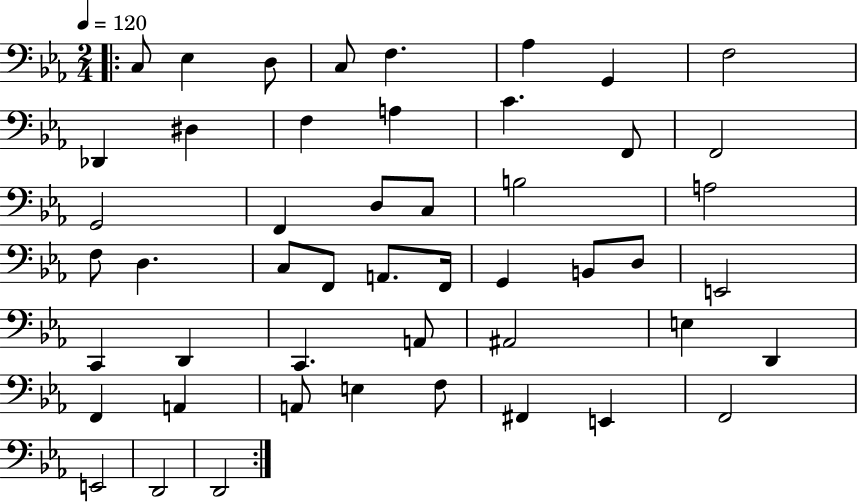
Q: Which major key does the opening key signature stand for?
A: Eb major